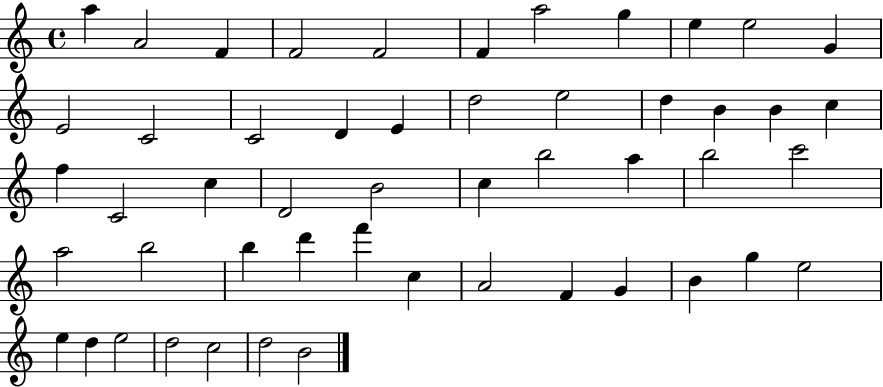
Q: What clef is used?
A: treble